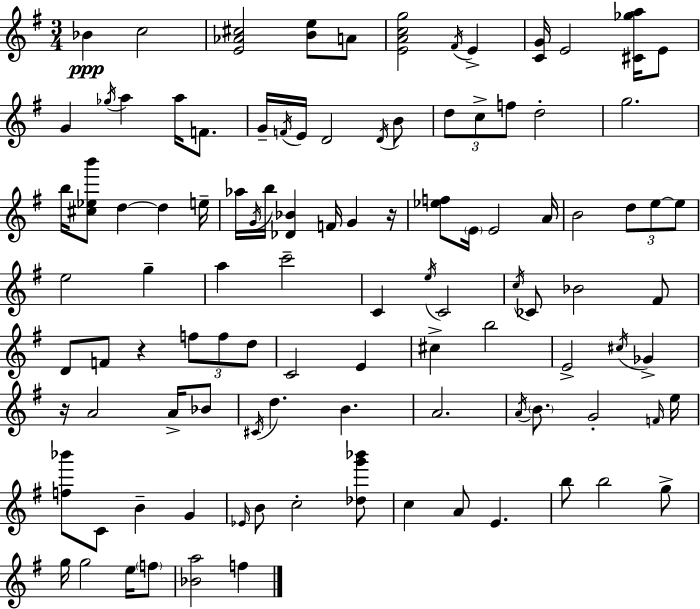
{
  \clef treble
  \numericTimeSignature
  \time 3/4
  \key e \minor
  bes'4\ppp c''2 | <e' aes' cis''>2 <b' e''>8 a'8 | <e' a' c'' g''>2 \acciaccatura { fis'16 } e'4-> | <c' g'>16 e'2 <cis' ges'' a''>16 e'8 | \break g'4 \acciaccatura { ges''16 } a''4 a''16 f'8. | g'16-- \acciaccatura { f'16 } e'16 d'2 \acciaccatura { d'16 } b'8 | \tuplet 3/2 { d''8 c''8-> f''8 } d''2-. | g''2. | \break b''16 <cis'' ees'' b'''>8 d''4~ d''4 e''16-- | aes''16 \acciaccatura { g'16 } b''16 <des' bes'>4 f'16 g'4 r16 | <ees'' f''>8 \parenthesize e'16 e'2 a'16 | b'2 \tuplet 3/2 { d''8 e''8~ e''8 } | \break e''2 g''4-- | a''4 c'''2-- | c'4 \acciaccatura { e''16 } c'2 | \acciaccatura { c''16 } ces'8 bes'2 fis'8 | \break d'8 f'8 r4 \tuplet 3/2 { f''8 f''8 d''8 } | c'2 e'4 | cis''4-> b''2 | e'2-> \acciaccatura { cis''16 } ges'4-> | \break r16 a'2 a'16-> bes'8 | \acciaccatura { cis'16 } d''4. b'4. | a'2. | \acciaccatura { a'16 } \parenthesize b'8. g'2-. \grace { f'16 } e''16 | \break <f'' bes'''>8 c'8 b'4-- g'4 | \grace { ees'16 } b'8 c''2-. <des'' g''' bes'''>8 | c''4 a'8 e'4. | b''8 b''2 g''8-> | \break g''16 g''2 e''16 \parenthesize f''8 | <bes' a''>2 f''4 | \bar "|."
}